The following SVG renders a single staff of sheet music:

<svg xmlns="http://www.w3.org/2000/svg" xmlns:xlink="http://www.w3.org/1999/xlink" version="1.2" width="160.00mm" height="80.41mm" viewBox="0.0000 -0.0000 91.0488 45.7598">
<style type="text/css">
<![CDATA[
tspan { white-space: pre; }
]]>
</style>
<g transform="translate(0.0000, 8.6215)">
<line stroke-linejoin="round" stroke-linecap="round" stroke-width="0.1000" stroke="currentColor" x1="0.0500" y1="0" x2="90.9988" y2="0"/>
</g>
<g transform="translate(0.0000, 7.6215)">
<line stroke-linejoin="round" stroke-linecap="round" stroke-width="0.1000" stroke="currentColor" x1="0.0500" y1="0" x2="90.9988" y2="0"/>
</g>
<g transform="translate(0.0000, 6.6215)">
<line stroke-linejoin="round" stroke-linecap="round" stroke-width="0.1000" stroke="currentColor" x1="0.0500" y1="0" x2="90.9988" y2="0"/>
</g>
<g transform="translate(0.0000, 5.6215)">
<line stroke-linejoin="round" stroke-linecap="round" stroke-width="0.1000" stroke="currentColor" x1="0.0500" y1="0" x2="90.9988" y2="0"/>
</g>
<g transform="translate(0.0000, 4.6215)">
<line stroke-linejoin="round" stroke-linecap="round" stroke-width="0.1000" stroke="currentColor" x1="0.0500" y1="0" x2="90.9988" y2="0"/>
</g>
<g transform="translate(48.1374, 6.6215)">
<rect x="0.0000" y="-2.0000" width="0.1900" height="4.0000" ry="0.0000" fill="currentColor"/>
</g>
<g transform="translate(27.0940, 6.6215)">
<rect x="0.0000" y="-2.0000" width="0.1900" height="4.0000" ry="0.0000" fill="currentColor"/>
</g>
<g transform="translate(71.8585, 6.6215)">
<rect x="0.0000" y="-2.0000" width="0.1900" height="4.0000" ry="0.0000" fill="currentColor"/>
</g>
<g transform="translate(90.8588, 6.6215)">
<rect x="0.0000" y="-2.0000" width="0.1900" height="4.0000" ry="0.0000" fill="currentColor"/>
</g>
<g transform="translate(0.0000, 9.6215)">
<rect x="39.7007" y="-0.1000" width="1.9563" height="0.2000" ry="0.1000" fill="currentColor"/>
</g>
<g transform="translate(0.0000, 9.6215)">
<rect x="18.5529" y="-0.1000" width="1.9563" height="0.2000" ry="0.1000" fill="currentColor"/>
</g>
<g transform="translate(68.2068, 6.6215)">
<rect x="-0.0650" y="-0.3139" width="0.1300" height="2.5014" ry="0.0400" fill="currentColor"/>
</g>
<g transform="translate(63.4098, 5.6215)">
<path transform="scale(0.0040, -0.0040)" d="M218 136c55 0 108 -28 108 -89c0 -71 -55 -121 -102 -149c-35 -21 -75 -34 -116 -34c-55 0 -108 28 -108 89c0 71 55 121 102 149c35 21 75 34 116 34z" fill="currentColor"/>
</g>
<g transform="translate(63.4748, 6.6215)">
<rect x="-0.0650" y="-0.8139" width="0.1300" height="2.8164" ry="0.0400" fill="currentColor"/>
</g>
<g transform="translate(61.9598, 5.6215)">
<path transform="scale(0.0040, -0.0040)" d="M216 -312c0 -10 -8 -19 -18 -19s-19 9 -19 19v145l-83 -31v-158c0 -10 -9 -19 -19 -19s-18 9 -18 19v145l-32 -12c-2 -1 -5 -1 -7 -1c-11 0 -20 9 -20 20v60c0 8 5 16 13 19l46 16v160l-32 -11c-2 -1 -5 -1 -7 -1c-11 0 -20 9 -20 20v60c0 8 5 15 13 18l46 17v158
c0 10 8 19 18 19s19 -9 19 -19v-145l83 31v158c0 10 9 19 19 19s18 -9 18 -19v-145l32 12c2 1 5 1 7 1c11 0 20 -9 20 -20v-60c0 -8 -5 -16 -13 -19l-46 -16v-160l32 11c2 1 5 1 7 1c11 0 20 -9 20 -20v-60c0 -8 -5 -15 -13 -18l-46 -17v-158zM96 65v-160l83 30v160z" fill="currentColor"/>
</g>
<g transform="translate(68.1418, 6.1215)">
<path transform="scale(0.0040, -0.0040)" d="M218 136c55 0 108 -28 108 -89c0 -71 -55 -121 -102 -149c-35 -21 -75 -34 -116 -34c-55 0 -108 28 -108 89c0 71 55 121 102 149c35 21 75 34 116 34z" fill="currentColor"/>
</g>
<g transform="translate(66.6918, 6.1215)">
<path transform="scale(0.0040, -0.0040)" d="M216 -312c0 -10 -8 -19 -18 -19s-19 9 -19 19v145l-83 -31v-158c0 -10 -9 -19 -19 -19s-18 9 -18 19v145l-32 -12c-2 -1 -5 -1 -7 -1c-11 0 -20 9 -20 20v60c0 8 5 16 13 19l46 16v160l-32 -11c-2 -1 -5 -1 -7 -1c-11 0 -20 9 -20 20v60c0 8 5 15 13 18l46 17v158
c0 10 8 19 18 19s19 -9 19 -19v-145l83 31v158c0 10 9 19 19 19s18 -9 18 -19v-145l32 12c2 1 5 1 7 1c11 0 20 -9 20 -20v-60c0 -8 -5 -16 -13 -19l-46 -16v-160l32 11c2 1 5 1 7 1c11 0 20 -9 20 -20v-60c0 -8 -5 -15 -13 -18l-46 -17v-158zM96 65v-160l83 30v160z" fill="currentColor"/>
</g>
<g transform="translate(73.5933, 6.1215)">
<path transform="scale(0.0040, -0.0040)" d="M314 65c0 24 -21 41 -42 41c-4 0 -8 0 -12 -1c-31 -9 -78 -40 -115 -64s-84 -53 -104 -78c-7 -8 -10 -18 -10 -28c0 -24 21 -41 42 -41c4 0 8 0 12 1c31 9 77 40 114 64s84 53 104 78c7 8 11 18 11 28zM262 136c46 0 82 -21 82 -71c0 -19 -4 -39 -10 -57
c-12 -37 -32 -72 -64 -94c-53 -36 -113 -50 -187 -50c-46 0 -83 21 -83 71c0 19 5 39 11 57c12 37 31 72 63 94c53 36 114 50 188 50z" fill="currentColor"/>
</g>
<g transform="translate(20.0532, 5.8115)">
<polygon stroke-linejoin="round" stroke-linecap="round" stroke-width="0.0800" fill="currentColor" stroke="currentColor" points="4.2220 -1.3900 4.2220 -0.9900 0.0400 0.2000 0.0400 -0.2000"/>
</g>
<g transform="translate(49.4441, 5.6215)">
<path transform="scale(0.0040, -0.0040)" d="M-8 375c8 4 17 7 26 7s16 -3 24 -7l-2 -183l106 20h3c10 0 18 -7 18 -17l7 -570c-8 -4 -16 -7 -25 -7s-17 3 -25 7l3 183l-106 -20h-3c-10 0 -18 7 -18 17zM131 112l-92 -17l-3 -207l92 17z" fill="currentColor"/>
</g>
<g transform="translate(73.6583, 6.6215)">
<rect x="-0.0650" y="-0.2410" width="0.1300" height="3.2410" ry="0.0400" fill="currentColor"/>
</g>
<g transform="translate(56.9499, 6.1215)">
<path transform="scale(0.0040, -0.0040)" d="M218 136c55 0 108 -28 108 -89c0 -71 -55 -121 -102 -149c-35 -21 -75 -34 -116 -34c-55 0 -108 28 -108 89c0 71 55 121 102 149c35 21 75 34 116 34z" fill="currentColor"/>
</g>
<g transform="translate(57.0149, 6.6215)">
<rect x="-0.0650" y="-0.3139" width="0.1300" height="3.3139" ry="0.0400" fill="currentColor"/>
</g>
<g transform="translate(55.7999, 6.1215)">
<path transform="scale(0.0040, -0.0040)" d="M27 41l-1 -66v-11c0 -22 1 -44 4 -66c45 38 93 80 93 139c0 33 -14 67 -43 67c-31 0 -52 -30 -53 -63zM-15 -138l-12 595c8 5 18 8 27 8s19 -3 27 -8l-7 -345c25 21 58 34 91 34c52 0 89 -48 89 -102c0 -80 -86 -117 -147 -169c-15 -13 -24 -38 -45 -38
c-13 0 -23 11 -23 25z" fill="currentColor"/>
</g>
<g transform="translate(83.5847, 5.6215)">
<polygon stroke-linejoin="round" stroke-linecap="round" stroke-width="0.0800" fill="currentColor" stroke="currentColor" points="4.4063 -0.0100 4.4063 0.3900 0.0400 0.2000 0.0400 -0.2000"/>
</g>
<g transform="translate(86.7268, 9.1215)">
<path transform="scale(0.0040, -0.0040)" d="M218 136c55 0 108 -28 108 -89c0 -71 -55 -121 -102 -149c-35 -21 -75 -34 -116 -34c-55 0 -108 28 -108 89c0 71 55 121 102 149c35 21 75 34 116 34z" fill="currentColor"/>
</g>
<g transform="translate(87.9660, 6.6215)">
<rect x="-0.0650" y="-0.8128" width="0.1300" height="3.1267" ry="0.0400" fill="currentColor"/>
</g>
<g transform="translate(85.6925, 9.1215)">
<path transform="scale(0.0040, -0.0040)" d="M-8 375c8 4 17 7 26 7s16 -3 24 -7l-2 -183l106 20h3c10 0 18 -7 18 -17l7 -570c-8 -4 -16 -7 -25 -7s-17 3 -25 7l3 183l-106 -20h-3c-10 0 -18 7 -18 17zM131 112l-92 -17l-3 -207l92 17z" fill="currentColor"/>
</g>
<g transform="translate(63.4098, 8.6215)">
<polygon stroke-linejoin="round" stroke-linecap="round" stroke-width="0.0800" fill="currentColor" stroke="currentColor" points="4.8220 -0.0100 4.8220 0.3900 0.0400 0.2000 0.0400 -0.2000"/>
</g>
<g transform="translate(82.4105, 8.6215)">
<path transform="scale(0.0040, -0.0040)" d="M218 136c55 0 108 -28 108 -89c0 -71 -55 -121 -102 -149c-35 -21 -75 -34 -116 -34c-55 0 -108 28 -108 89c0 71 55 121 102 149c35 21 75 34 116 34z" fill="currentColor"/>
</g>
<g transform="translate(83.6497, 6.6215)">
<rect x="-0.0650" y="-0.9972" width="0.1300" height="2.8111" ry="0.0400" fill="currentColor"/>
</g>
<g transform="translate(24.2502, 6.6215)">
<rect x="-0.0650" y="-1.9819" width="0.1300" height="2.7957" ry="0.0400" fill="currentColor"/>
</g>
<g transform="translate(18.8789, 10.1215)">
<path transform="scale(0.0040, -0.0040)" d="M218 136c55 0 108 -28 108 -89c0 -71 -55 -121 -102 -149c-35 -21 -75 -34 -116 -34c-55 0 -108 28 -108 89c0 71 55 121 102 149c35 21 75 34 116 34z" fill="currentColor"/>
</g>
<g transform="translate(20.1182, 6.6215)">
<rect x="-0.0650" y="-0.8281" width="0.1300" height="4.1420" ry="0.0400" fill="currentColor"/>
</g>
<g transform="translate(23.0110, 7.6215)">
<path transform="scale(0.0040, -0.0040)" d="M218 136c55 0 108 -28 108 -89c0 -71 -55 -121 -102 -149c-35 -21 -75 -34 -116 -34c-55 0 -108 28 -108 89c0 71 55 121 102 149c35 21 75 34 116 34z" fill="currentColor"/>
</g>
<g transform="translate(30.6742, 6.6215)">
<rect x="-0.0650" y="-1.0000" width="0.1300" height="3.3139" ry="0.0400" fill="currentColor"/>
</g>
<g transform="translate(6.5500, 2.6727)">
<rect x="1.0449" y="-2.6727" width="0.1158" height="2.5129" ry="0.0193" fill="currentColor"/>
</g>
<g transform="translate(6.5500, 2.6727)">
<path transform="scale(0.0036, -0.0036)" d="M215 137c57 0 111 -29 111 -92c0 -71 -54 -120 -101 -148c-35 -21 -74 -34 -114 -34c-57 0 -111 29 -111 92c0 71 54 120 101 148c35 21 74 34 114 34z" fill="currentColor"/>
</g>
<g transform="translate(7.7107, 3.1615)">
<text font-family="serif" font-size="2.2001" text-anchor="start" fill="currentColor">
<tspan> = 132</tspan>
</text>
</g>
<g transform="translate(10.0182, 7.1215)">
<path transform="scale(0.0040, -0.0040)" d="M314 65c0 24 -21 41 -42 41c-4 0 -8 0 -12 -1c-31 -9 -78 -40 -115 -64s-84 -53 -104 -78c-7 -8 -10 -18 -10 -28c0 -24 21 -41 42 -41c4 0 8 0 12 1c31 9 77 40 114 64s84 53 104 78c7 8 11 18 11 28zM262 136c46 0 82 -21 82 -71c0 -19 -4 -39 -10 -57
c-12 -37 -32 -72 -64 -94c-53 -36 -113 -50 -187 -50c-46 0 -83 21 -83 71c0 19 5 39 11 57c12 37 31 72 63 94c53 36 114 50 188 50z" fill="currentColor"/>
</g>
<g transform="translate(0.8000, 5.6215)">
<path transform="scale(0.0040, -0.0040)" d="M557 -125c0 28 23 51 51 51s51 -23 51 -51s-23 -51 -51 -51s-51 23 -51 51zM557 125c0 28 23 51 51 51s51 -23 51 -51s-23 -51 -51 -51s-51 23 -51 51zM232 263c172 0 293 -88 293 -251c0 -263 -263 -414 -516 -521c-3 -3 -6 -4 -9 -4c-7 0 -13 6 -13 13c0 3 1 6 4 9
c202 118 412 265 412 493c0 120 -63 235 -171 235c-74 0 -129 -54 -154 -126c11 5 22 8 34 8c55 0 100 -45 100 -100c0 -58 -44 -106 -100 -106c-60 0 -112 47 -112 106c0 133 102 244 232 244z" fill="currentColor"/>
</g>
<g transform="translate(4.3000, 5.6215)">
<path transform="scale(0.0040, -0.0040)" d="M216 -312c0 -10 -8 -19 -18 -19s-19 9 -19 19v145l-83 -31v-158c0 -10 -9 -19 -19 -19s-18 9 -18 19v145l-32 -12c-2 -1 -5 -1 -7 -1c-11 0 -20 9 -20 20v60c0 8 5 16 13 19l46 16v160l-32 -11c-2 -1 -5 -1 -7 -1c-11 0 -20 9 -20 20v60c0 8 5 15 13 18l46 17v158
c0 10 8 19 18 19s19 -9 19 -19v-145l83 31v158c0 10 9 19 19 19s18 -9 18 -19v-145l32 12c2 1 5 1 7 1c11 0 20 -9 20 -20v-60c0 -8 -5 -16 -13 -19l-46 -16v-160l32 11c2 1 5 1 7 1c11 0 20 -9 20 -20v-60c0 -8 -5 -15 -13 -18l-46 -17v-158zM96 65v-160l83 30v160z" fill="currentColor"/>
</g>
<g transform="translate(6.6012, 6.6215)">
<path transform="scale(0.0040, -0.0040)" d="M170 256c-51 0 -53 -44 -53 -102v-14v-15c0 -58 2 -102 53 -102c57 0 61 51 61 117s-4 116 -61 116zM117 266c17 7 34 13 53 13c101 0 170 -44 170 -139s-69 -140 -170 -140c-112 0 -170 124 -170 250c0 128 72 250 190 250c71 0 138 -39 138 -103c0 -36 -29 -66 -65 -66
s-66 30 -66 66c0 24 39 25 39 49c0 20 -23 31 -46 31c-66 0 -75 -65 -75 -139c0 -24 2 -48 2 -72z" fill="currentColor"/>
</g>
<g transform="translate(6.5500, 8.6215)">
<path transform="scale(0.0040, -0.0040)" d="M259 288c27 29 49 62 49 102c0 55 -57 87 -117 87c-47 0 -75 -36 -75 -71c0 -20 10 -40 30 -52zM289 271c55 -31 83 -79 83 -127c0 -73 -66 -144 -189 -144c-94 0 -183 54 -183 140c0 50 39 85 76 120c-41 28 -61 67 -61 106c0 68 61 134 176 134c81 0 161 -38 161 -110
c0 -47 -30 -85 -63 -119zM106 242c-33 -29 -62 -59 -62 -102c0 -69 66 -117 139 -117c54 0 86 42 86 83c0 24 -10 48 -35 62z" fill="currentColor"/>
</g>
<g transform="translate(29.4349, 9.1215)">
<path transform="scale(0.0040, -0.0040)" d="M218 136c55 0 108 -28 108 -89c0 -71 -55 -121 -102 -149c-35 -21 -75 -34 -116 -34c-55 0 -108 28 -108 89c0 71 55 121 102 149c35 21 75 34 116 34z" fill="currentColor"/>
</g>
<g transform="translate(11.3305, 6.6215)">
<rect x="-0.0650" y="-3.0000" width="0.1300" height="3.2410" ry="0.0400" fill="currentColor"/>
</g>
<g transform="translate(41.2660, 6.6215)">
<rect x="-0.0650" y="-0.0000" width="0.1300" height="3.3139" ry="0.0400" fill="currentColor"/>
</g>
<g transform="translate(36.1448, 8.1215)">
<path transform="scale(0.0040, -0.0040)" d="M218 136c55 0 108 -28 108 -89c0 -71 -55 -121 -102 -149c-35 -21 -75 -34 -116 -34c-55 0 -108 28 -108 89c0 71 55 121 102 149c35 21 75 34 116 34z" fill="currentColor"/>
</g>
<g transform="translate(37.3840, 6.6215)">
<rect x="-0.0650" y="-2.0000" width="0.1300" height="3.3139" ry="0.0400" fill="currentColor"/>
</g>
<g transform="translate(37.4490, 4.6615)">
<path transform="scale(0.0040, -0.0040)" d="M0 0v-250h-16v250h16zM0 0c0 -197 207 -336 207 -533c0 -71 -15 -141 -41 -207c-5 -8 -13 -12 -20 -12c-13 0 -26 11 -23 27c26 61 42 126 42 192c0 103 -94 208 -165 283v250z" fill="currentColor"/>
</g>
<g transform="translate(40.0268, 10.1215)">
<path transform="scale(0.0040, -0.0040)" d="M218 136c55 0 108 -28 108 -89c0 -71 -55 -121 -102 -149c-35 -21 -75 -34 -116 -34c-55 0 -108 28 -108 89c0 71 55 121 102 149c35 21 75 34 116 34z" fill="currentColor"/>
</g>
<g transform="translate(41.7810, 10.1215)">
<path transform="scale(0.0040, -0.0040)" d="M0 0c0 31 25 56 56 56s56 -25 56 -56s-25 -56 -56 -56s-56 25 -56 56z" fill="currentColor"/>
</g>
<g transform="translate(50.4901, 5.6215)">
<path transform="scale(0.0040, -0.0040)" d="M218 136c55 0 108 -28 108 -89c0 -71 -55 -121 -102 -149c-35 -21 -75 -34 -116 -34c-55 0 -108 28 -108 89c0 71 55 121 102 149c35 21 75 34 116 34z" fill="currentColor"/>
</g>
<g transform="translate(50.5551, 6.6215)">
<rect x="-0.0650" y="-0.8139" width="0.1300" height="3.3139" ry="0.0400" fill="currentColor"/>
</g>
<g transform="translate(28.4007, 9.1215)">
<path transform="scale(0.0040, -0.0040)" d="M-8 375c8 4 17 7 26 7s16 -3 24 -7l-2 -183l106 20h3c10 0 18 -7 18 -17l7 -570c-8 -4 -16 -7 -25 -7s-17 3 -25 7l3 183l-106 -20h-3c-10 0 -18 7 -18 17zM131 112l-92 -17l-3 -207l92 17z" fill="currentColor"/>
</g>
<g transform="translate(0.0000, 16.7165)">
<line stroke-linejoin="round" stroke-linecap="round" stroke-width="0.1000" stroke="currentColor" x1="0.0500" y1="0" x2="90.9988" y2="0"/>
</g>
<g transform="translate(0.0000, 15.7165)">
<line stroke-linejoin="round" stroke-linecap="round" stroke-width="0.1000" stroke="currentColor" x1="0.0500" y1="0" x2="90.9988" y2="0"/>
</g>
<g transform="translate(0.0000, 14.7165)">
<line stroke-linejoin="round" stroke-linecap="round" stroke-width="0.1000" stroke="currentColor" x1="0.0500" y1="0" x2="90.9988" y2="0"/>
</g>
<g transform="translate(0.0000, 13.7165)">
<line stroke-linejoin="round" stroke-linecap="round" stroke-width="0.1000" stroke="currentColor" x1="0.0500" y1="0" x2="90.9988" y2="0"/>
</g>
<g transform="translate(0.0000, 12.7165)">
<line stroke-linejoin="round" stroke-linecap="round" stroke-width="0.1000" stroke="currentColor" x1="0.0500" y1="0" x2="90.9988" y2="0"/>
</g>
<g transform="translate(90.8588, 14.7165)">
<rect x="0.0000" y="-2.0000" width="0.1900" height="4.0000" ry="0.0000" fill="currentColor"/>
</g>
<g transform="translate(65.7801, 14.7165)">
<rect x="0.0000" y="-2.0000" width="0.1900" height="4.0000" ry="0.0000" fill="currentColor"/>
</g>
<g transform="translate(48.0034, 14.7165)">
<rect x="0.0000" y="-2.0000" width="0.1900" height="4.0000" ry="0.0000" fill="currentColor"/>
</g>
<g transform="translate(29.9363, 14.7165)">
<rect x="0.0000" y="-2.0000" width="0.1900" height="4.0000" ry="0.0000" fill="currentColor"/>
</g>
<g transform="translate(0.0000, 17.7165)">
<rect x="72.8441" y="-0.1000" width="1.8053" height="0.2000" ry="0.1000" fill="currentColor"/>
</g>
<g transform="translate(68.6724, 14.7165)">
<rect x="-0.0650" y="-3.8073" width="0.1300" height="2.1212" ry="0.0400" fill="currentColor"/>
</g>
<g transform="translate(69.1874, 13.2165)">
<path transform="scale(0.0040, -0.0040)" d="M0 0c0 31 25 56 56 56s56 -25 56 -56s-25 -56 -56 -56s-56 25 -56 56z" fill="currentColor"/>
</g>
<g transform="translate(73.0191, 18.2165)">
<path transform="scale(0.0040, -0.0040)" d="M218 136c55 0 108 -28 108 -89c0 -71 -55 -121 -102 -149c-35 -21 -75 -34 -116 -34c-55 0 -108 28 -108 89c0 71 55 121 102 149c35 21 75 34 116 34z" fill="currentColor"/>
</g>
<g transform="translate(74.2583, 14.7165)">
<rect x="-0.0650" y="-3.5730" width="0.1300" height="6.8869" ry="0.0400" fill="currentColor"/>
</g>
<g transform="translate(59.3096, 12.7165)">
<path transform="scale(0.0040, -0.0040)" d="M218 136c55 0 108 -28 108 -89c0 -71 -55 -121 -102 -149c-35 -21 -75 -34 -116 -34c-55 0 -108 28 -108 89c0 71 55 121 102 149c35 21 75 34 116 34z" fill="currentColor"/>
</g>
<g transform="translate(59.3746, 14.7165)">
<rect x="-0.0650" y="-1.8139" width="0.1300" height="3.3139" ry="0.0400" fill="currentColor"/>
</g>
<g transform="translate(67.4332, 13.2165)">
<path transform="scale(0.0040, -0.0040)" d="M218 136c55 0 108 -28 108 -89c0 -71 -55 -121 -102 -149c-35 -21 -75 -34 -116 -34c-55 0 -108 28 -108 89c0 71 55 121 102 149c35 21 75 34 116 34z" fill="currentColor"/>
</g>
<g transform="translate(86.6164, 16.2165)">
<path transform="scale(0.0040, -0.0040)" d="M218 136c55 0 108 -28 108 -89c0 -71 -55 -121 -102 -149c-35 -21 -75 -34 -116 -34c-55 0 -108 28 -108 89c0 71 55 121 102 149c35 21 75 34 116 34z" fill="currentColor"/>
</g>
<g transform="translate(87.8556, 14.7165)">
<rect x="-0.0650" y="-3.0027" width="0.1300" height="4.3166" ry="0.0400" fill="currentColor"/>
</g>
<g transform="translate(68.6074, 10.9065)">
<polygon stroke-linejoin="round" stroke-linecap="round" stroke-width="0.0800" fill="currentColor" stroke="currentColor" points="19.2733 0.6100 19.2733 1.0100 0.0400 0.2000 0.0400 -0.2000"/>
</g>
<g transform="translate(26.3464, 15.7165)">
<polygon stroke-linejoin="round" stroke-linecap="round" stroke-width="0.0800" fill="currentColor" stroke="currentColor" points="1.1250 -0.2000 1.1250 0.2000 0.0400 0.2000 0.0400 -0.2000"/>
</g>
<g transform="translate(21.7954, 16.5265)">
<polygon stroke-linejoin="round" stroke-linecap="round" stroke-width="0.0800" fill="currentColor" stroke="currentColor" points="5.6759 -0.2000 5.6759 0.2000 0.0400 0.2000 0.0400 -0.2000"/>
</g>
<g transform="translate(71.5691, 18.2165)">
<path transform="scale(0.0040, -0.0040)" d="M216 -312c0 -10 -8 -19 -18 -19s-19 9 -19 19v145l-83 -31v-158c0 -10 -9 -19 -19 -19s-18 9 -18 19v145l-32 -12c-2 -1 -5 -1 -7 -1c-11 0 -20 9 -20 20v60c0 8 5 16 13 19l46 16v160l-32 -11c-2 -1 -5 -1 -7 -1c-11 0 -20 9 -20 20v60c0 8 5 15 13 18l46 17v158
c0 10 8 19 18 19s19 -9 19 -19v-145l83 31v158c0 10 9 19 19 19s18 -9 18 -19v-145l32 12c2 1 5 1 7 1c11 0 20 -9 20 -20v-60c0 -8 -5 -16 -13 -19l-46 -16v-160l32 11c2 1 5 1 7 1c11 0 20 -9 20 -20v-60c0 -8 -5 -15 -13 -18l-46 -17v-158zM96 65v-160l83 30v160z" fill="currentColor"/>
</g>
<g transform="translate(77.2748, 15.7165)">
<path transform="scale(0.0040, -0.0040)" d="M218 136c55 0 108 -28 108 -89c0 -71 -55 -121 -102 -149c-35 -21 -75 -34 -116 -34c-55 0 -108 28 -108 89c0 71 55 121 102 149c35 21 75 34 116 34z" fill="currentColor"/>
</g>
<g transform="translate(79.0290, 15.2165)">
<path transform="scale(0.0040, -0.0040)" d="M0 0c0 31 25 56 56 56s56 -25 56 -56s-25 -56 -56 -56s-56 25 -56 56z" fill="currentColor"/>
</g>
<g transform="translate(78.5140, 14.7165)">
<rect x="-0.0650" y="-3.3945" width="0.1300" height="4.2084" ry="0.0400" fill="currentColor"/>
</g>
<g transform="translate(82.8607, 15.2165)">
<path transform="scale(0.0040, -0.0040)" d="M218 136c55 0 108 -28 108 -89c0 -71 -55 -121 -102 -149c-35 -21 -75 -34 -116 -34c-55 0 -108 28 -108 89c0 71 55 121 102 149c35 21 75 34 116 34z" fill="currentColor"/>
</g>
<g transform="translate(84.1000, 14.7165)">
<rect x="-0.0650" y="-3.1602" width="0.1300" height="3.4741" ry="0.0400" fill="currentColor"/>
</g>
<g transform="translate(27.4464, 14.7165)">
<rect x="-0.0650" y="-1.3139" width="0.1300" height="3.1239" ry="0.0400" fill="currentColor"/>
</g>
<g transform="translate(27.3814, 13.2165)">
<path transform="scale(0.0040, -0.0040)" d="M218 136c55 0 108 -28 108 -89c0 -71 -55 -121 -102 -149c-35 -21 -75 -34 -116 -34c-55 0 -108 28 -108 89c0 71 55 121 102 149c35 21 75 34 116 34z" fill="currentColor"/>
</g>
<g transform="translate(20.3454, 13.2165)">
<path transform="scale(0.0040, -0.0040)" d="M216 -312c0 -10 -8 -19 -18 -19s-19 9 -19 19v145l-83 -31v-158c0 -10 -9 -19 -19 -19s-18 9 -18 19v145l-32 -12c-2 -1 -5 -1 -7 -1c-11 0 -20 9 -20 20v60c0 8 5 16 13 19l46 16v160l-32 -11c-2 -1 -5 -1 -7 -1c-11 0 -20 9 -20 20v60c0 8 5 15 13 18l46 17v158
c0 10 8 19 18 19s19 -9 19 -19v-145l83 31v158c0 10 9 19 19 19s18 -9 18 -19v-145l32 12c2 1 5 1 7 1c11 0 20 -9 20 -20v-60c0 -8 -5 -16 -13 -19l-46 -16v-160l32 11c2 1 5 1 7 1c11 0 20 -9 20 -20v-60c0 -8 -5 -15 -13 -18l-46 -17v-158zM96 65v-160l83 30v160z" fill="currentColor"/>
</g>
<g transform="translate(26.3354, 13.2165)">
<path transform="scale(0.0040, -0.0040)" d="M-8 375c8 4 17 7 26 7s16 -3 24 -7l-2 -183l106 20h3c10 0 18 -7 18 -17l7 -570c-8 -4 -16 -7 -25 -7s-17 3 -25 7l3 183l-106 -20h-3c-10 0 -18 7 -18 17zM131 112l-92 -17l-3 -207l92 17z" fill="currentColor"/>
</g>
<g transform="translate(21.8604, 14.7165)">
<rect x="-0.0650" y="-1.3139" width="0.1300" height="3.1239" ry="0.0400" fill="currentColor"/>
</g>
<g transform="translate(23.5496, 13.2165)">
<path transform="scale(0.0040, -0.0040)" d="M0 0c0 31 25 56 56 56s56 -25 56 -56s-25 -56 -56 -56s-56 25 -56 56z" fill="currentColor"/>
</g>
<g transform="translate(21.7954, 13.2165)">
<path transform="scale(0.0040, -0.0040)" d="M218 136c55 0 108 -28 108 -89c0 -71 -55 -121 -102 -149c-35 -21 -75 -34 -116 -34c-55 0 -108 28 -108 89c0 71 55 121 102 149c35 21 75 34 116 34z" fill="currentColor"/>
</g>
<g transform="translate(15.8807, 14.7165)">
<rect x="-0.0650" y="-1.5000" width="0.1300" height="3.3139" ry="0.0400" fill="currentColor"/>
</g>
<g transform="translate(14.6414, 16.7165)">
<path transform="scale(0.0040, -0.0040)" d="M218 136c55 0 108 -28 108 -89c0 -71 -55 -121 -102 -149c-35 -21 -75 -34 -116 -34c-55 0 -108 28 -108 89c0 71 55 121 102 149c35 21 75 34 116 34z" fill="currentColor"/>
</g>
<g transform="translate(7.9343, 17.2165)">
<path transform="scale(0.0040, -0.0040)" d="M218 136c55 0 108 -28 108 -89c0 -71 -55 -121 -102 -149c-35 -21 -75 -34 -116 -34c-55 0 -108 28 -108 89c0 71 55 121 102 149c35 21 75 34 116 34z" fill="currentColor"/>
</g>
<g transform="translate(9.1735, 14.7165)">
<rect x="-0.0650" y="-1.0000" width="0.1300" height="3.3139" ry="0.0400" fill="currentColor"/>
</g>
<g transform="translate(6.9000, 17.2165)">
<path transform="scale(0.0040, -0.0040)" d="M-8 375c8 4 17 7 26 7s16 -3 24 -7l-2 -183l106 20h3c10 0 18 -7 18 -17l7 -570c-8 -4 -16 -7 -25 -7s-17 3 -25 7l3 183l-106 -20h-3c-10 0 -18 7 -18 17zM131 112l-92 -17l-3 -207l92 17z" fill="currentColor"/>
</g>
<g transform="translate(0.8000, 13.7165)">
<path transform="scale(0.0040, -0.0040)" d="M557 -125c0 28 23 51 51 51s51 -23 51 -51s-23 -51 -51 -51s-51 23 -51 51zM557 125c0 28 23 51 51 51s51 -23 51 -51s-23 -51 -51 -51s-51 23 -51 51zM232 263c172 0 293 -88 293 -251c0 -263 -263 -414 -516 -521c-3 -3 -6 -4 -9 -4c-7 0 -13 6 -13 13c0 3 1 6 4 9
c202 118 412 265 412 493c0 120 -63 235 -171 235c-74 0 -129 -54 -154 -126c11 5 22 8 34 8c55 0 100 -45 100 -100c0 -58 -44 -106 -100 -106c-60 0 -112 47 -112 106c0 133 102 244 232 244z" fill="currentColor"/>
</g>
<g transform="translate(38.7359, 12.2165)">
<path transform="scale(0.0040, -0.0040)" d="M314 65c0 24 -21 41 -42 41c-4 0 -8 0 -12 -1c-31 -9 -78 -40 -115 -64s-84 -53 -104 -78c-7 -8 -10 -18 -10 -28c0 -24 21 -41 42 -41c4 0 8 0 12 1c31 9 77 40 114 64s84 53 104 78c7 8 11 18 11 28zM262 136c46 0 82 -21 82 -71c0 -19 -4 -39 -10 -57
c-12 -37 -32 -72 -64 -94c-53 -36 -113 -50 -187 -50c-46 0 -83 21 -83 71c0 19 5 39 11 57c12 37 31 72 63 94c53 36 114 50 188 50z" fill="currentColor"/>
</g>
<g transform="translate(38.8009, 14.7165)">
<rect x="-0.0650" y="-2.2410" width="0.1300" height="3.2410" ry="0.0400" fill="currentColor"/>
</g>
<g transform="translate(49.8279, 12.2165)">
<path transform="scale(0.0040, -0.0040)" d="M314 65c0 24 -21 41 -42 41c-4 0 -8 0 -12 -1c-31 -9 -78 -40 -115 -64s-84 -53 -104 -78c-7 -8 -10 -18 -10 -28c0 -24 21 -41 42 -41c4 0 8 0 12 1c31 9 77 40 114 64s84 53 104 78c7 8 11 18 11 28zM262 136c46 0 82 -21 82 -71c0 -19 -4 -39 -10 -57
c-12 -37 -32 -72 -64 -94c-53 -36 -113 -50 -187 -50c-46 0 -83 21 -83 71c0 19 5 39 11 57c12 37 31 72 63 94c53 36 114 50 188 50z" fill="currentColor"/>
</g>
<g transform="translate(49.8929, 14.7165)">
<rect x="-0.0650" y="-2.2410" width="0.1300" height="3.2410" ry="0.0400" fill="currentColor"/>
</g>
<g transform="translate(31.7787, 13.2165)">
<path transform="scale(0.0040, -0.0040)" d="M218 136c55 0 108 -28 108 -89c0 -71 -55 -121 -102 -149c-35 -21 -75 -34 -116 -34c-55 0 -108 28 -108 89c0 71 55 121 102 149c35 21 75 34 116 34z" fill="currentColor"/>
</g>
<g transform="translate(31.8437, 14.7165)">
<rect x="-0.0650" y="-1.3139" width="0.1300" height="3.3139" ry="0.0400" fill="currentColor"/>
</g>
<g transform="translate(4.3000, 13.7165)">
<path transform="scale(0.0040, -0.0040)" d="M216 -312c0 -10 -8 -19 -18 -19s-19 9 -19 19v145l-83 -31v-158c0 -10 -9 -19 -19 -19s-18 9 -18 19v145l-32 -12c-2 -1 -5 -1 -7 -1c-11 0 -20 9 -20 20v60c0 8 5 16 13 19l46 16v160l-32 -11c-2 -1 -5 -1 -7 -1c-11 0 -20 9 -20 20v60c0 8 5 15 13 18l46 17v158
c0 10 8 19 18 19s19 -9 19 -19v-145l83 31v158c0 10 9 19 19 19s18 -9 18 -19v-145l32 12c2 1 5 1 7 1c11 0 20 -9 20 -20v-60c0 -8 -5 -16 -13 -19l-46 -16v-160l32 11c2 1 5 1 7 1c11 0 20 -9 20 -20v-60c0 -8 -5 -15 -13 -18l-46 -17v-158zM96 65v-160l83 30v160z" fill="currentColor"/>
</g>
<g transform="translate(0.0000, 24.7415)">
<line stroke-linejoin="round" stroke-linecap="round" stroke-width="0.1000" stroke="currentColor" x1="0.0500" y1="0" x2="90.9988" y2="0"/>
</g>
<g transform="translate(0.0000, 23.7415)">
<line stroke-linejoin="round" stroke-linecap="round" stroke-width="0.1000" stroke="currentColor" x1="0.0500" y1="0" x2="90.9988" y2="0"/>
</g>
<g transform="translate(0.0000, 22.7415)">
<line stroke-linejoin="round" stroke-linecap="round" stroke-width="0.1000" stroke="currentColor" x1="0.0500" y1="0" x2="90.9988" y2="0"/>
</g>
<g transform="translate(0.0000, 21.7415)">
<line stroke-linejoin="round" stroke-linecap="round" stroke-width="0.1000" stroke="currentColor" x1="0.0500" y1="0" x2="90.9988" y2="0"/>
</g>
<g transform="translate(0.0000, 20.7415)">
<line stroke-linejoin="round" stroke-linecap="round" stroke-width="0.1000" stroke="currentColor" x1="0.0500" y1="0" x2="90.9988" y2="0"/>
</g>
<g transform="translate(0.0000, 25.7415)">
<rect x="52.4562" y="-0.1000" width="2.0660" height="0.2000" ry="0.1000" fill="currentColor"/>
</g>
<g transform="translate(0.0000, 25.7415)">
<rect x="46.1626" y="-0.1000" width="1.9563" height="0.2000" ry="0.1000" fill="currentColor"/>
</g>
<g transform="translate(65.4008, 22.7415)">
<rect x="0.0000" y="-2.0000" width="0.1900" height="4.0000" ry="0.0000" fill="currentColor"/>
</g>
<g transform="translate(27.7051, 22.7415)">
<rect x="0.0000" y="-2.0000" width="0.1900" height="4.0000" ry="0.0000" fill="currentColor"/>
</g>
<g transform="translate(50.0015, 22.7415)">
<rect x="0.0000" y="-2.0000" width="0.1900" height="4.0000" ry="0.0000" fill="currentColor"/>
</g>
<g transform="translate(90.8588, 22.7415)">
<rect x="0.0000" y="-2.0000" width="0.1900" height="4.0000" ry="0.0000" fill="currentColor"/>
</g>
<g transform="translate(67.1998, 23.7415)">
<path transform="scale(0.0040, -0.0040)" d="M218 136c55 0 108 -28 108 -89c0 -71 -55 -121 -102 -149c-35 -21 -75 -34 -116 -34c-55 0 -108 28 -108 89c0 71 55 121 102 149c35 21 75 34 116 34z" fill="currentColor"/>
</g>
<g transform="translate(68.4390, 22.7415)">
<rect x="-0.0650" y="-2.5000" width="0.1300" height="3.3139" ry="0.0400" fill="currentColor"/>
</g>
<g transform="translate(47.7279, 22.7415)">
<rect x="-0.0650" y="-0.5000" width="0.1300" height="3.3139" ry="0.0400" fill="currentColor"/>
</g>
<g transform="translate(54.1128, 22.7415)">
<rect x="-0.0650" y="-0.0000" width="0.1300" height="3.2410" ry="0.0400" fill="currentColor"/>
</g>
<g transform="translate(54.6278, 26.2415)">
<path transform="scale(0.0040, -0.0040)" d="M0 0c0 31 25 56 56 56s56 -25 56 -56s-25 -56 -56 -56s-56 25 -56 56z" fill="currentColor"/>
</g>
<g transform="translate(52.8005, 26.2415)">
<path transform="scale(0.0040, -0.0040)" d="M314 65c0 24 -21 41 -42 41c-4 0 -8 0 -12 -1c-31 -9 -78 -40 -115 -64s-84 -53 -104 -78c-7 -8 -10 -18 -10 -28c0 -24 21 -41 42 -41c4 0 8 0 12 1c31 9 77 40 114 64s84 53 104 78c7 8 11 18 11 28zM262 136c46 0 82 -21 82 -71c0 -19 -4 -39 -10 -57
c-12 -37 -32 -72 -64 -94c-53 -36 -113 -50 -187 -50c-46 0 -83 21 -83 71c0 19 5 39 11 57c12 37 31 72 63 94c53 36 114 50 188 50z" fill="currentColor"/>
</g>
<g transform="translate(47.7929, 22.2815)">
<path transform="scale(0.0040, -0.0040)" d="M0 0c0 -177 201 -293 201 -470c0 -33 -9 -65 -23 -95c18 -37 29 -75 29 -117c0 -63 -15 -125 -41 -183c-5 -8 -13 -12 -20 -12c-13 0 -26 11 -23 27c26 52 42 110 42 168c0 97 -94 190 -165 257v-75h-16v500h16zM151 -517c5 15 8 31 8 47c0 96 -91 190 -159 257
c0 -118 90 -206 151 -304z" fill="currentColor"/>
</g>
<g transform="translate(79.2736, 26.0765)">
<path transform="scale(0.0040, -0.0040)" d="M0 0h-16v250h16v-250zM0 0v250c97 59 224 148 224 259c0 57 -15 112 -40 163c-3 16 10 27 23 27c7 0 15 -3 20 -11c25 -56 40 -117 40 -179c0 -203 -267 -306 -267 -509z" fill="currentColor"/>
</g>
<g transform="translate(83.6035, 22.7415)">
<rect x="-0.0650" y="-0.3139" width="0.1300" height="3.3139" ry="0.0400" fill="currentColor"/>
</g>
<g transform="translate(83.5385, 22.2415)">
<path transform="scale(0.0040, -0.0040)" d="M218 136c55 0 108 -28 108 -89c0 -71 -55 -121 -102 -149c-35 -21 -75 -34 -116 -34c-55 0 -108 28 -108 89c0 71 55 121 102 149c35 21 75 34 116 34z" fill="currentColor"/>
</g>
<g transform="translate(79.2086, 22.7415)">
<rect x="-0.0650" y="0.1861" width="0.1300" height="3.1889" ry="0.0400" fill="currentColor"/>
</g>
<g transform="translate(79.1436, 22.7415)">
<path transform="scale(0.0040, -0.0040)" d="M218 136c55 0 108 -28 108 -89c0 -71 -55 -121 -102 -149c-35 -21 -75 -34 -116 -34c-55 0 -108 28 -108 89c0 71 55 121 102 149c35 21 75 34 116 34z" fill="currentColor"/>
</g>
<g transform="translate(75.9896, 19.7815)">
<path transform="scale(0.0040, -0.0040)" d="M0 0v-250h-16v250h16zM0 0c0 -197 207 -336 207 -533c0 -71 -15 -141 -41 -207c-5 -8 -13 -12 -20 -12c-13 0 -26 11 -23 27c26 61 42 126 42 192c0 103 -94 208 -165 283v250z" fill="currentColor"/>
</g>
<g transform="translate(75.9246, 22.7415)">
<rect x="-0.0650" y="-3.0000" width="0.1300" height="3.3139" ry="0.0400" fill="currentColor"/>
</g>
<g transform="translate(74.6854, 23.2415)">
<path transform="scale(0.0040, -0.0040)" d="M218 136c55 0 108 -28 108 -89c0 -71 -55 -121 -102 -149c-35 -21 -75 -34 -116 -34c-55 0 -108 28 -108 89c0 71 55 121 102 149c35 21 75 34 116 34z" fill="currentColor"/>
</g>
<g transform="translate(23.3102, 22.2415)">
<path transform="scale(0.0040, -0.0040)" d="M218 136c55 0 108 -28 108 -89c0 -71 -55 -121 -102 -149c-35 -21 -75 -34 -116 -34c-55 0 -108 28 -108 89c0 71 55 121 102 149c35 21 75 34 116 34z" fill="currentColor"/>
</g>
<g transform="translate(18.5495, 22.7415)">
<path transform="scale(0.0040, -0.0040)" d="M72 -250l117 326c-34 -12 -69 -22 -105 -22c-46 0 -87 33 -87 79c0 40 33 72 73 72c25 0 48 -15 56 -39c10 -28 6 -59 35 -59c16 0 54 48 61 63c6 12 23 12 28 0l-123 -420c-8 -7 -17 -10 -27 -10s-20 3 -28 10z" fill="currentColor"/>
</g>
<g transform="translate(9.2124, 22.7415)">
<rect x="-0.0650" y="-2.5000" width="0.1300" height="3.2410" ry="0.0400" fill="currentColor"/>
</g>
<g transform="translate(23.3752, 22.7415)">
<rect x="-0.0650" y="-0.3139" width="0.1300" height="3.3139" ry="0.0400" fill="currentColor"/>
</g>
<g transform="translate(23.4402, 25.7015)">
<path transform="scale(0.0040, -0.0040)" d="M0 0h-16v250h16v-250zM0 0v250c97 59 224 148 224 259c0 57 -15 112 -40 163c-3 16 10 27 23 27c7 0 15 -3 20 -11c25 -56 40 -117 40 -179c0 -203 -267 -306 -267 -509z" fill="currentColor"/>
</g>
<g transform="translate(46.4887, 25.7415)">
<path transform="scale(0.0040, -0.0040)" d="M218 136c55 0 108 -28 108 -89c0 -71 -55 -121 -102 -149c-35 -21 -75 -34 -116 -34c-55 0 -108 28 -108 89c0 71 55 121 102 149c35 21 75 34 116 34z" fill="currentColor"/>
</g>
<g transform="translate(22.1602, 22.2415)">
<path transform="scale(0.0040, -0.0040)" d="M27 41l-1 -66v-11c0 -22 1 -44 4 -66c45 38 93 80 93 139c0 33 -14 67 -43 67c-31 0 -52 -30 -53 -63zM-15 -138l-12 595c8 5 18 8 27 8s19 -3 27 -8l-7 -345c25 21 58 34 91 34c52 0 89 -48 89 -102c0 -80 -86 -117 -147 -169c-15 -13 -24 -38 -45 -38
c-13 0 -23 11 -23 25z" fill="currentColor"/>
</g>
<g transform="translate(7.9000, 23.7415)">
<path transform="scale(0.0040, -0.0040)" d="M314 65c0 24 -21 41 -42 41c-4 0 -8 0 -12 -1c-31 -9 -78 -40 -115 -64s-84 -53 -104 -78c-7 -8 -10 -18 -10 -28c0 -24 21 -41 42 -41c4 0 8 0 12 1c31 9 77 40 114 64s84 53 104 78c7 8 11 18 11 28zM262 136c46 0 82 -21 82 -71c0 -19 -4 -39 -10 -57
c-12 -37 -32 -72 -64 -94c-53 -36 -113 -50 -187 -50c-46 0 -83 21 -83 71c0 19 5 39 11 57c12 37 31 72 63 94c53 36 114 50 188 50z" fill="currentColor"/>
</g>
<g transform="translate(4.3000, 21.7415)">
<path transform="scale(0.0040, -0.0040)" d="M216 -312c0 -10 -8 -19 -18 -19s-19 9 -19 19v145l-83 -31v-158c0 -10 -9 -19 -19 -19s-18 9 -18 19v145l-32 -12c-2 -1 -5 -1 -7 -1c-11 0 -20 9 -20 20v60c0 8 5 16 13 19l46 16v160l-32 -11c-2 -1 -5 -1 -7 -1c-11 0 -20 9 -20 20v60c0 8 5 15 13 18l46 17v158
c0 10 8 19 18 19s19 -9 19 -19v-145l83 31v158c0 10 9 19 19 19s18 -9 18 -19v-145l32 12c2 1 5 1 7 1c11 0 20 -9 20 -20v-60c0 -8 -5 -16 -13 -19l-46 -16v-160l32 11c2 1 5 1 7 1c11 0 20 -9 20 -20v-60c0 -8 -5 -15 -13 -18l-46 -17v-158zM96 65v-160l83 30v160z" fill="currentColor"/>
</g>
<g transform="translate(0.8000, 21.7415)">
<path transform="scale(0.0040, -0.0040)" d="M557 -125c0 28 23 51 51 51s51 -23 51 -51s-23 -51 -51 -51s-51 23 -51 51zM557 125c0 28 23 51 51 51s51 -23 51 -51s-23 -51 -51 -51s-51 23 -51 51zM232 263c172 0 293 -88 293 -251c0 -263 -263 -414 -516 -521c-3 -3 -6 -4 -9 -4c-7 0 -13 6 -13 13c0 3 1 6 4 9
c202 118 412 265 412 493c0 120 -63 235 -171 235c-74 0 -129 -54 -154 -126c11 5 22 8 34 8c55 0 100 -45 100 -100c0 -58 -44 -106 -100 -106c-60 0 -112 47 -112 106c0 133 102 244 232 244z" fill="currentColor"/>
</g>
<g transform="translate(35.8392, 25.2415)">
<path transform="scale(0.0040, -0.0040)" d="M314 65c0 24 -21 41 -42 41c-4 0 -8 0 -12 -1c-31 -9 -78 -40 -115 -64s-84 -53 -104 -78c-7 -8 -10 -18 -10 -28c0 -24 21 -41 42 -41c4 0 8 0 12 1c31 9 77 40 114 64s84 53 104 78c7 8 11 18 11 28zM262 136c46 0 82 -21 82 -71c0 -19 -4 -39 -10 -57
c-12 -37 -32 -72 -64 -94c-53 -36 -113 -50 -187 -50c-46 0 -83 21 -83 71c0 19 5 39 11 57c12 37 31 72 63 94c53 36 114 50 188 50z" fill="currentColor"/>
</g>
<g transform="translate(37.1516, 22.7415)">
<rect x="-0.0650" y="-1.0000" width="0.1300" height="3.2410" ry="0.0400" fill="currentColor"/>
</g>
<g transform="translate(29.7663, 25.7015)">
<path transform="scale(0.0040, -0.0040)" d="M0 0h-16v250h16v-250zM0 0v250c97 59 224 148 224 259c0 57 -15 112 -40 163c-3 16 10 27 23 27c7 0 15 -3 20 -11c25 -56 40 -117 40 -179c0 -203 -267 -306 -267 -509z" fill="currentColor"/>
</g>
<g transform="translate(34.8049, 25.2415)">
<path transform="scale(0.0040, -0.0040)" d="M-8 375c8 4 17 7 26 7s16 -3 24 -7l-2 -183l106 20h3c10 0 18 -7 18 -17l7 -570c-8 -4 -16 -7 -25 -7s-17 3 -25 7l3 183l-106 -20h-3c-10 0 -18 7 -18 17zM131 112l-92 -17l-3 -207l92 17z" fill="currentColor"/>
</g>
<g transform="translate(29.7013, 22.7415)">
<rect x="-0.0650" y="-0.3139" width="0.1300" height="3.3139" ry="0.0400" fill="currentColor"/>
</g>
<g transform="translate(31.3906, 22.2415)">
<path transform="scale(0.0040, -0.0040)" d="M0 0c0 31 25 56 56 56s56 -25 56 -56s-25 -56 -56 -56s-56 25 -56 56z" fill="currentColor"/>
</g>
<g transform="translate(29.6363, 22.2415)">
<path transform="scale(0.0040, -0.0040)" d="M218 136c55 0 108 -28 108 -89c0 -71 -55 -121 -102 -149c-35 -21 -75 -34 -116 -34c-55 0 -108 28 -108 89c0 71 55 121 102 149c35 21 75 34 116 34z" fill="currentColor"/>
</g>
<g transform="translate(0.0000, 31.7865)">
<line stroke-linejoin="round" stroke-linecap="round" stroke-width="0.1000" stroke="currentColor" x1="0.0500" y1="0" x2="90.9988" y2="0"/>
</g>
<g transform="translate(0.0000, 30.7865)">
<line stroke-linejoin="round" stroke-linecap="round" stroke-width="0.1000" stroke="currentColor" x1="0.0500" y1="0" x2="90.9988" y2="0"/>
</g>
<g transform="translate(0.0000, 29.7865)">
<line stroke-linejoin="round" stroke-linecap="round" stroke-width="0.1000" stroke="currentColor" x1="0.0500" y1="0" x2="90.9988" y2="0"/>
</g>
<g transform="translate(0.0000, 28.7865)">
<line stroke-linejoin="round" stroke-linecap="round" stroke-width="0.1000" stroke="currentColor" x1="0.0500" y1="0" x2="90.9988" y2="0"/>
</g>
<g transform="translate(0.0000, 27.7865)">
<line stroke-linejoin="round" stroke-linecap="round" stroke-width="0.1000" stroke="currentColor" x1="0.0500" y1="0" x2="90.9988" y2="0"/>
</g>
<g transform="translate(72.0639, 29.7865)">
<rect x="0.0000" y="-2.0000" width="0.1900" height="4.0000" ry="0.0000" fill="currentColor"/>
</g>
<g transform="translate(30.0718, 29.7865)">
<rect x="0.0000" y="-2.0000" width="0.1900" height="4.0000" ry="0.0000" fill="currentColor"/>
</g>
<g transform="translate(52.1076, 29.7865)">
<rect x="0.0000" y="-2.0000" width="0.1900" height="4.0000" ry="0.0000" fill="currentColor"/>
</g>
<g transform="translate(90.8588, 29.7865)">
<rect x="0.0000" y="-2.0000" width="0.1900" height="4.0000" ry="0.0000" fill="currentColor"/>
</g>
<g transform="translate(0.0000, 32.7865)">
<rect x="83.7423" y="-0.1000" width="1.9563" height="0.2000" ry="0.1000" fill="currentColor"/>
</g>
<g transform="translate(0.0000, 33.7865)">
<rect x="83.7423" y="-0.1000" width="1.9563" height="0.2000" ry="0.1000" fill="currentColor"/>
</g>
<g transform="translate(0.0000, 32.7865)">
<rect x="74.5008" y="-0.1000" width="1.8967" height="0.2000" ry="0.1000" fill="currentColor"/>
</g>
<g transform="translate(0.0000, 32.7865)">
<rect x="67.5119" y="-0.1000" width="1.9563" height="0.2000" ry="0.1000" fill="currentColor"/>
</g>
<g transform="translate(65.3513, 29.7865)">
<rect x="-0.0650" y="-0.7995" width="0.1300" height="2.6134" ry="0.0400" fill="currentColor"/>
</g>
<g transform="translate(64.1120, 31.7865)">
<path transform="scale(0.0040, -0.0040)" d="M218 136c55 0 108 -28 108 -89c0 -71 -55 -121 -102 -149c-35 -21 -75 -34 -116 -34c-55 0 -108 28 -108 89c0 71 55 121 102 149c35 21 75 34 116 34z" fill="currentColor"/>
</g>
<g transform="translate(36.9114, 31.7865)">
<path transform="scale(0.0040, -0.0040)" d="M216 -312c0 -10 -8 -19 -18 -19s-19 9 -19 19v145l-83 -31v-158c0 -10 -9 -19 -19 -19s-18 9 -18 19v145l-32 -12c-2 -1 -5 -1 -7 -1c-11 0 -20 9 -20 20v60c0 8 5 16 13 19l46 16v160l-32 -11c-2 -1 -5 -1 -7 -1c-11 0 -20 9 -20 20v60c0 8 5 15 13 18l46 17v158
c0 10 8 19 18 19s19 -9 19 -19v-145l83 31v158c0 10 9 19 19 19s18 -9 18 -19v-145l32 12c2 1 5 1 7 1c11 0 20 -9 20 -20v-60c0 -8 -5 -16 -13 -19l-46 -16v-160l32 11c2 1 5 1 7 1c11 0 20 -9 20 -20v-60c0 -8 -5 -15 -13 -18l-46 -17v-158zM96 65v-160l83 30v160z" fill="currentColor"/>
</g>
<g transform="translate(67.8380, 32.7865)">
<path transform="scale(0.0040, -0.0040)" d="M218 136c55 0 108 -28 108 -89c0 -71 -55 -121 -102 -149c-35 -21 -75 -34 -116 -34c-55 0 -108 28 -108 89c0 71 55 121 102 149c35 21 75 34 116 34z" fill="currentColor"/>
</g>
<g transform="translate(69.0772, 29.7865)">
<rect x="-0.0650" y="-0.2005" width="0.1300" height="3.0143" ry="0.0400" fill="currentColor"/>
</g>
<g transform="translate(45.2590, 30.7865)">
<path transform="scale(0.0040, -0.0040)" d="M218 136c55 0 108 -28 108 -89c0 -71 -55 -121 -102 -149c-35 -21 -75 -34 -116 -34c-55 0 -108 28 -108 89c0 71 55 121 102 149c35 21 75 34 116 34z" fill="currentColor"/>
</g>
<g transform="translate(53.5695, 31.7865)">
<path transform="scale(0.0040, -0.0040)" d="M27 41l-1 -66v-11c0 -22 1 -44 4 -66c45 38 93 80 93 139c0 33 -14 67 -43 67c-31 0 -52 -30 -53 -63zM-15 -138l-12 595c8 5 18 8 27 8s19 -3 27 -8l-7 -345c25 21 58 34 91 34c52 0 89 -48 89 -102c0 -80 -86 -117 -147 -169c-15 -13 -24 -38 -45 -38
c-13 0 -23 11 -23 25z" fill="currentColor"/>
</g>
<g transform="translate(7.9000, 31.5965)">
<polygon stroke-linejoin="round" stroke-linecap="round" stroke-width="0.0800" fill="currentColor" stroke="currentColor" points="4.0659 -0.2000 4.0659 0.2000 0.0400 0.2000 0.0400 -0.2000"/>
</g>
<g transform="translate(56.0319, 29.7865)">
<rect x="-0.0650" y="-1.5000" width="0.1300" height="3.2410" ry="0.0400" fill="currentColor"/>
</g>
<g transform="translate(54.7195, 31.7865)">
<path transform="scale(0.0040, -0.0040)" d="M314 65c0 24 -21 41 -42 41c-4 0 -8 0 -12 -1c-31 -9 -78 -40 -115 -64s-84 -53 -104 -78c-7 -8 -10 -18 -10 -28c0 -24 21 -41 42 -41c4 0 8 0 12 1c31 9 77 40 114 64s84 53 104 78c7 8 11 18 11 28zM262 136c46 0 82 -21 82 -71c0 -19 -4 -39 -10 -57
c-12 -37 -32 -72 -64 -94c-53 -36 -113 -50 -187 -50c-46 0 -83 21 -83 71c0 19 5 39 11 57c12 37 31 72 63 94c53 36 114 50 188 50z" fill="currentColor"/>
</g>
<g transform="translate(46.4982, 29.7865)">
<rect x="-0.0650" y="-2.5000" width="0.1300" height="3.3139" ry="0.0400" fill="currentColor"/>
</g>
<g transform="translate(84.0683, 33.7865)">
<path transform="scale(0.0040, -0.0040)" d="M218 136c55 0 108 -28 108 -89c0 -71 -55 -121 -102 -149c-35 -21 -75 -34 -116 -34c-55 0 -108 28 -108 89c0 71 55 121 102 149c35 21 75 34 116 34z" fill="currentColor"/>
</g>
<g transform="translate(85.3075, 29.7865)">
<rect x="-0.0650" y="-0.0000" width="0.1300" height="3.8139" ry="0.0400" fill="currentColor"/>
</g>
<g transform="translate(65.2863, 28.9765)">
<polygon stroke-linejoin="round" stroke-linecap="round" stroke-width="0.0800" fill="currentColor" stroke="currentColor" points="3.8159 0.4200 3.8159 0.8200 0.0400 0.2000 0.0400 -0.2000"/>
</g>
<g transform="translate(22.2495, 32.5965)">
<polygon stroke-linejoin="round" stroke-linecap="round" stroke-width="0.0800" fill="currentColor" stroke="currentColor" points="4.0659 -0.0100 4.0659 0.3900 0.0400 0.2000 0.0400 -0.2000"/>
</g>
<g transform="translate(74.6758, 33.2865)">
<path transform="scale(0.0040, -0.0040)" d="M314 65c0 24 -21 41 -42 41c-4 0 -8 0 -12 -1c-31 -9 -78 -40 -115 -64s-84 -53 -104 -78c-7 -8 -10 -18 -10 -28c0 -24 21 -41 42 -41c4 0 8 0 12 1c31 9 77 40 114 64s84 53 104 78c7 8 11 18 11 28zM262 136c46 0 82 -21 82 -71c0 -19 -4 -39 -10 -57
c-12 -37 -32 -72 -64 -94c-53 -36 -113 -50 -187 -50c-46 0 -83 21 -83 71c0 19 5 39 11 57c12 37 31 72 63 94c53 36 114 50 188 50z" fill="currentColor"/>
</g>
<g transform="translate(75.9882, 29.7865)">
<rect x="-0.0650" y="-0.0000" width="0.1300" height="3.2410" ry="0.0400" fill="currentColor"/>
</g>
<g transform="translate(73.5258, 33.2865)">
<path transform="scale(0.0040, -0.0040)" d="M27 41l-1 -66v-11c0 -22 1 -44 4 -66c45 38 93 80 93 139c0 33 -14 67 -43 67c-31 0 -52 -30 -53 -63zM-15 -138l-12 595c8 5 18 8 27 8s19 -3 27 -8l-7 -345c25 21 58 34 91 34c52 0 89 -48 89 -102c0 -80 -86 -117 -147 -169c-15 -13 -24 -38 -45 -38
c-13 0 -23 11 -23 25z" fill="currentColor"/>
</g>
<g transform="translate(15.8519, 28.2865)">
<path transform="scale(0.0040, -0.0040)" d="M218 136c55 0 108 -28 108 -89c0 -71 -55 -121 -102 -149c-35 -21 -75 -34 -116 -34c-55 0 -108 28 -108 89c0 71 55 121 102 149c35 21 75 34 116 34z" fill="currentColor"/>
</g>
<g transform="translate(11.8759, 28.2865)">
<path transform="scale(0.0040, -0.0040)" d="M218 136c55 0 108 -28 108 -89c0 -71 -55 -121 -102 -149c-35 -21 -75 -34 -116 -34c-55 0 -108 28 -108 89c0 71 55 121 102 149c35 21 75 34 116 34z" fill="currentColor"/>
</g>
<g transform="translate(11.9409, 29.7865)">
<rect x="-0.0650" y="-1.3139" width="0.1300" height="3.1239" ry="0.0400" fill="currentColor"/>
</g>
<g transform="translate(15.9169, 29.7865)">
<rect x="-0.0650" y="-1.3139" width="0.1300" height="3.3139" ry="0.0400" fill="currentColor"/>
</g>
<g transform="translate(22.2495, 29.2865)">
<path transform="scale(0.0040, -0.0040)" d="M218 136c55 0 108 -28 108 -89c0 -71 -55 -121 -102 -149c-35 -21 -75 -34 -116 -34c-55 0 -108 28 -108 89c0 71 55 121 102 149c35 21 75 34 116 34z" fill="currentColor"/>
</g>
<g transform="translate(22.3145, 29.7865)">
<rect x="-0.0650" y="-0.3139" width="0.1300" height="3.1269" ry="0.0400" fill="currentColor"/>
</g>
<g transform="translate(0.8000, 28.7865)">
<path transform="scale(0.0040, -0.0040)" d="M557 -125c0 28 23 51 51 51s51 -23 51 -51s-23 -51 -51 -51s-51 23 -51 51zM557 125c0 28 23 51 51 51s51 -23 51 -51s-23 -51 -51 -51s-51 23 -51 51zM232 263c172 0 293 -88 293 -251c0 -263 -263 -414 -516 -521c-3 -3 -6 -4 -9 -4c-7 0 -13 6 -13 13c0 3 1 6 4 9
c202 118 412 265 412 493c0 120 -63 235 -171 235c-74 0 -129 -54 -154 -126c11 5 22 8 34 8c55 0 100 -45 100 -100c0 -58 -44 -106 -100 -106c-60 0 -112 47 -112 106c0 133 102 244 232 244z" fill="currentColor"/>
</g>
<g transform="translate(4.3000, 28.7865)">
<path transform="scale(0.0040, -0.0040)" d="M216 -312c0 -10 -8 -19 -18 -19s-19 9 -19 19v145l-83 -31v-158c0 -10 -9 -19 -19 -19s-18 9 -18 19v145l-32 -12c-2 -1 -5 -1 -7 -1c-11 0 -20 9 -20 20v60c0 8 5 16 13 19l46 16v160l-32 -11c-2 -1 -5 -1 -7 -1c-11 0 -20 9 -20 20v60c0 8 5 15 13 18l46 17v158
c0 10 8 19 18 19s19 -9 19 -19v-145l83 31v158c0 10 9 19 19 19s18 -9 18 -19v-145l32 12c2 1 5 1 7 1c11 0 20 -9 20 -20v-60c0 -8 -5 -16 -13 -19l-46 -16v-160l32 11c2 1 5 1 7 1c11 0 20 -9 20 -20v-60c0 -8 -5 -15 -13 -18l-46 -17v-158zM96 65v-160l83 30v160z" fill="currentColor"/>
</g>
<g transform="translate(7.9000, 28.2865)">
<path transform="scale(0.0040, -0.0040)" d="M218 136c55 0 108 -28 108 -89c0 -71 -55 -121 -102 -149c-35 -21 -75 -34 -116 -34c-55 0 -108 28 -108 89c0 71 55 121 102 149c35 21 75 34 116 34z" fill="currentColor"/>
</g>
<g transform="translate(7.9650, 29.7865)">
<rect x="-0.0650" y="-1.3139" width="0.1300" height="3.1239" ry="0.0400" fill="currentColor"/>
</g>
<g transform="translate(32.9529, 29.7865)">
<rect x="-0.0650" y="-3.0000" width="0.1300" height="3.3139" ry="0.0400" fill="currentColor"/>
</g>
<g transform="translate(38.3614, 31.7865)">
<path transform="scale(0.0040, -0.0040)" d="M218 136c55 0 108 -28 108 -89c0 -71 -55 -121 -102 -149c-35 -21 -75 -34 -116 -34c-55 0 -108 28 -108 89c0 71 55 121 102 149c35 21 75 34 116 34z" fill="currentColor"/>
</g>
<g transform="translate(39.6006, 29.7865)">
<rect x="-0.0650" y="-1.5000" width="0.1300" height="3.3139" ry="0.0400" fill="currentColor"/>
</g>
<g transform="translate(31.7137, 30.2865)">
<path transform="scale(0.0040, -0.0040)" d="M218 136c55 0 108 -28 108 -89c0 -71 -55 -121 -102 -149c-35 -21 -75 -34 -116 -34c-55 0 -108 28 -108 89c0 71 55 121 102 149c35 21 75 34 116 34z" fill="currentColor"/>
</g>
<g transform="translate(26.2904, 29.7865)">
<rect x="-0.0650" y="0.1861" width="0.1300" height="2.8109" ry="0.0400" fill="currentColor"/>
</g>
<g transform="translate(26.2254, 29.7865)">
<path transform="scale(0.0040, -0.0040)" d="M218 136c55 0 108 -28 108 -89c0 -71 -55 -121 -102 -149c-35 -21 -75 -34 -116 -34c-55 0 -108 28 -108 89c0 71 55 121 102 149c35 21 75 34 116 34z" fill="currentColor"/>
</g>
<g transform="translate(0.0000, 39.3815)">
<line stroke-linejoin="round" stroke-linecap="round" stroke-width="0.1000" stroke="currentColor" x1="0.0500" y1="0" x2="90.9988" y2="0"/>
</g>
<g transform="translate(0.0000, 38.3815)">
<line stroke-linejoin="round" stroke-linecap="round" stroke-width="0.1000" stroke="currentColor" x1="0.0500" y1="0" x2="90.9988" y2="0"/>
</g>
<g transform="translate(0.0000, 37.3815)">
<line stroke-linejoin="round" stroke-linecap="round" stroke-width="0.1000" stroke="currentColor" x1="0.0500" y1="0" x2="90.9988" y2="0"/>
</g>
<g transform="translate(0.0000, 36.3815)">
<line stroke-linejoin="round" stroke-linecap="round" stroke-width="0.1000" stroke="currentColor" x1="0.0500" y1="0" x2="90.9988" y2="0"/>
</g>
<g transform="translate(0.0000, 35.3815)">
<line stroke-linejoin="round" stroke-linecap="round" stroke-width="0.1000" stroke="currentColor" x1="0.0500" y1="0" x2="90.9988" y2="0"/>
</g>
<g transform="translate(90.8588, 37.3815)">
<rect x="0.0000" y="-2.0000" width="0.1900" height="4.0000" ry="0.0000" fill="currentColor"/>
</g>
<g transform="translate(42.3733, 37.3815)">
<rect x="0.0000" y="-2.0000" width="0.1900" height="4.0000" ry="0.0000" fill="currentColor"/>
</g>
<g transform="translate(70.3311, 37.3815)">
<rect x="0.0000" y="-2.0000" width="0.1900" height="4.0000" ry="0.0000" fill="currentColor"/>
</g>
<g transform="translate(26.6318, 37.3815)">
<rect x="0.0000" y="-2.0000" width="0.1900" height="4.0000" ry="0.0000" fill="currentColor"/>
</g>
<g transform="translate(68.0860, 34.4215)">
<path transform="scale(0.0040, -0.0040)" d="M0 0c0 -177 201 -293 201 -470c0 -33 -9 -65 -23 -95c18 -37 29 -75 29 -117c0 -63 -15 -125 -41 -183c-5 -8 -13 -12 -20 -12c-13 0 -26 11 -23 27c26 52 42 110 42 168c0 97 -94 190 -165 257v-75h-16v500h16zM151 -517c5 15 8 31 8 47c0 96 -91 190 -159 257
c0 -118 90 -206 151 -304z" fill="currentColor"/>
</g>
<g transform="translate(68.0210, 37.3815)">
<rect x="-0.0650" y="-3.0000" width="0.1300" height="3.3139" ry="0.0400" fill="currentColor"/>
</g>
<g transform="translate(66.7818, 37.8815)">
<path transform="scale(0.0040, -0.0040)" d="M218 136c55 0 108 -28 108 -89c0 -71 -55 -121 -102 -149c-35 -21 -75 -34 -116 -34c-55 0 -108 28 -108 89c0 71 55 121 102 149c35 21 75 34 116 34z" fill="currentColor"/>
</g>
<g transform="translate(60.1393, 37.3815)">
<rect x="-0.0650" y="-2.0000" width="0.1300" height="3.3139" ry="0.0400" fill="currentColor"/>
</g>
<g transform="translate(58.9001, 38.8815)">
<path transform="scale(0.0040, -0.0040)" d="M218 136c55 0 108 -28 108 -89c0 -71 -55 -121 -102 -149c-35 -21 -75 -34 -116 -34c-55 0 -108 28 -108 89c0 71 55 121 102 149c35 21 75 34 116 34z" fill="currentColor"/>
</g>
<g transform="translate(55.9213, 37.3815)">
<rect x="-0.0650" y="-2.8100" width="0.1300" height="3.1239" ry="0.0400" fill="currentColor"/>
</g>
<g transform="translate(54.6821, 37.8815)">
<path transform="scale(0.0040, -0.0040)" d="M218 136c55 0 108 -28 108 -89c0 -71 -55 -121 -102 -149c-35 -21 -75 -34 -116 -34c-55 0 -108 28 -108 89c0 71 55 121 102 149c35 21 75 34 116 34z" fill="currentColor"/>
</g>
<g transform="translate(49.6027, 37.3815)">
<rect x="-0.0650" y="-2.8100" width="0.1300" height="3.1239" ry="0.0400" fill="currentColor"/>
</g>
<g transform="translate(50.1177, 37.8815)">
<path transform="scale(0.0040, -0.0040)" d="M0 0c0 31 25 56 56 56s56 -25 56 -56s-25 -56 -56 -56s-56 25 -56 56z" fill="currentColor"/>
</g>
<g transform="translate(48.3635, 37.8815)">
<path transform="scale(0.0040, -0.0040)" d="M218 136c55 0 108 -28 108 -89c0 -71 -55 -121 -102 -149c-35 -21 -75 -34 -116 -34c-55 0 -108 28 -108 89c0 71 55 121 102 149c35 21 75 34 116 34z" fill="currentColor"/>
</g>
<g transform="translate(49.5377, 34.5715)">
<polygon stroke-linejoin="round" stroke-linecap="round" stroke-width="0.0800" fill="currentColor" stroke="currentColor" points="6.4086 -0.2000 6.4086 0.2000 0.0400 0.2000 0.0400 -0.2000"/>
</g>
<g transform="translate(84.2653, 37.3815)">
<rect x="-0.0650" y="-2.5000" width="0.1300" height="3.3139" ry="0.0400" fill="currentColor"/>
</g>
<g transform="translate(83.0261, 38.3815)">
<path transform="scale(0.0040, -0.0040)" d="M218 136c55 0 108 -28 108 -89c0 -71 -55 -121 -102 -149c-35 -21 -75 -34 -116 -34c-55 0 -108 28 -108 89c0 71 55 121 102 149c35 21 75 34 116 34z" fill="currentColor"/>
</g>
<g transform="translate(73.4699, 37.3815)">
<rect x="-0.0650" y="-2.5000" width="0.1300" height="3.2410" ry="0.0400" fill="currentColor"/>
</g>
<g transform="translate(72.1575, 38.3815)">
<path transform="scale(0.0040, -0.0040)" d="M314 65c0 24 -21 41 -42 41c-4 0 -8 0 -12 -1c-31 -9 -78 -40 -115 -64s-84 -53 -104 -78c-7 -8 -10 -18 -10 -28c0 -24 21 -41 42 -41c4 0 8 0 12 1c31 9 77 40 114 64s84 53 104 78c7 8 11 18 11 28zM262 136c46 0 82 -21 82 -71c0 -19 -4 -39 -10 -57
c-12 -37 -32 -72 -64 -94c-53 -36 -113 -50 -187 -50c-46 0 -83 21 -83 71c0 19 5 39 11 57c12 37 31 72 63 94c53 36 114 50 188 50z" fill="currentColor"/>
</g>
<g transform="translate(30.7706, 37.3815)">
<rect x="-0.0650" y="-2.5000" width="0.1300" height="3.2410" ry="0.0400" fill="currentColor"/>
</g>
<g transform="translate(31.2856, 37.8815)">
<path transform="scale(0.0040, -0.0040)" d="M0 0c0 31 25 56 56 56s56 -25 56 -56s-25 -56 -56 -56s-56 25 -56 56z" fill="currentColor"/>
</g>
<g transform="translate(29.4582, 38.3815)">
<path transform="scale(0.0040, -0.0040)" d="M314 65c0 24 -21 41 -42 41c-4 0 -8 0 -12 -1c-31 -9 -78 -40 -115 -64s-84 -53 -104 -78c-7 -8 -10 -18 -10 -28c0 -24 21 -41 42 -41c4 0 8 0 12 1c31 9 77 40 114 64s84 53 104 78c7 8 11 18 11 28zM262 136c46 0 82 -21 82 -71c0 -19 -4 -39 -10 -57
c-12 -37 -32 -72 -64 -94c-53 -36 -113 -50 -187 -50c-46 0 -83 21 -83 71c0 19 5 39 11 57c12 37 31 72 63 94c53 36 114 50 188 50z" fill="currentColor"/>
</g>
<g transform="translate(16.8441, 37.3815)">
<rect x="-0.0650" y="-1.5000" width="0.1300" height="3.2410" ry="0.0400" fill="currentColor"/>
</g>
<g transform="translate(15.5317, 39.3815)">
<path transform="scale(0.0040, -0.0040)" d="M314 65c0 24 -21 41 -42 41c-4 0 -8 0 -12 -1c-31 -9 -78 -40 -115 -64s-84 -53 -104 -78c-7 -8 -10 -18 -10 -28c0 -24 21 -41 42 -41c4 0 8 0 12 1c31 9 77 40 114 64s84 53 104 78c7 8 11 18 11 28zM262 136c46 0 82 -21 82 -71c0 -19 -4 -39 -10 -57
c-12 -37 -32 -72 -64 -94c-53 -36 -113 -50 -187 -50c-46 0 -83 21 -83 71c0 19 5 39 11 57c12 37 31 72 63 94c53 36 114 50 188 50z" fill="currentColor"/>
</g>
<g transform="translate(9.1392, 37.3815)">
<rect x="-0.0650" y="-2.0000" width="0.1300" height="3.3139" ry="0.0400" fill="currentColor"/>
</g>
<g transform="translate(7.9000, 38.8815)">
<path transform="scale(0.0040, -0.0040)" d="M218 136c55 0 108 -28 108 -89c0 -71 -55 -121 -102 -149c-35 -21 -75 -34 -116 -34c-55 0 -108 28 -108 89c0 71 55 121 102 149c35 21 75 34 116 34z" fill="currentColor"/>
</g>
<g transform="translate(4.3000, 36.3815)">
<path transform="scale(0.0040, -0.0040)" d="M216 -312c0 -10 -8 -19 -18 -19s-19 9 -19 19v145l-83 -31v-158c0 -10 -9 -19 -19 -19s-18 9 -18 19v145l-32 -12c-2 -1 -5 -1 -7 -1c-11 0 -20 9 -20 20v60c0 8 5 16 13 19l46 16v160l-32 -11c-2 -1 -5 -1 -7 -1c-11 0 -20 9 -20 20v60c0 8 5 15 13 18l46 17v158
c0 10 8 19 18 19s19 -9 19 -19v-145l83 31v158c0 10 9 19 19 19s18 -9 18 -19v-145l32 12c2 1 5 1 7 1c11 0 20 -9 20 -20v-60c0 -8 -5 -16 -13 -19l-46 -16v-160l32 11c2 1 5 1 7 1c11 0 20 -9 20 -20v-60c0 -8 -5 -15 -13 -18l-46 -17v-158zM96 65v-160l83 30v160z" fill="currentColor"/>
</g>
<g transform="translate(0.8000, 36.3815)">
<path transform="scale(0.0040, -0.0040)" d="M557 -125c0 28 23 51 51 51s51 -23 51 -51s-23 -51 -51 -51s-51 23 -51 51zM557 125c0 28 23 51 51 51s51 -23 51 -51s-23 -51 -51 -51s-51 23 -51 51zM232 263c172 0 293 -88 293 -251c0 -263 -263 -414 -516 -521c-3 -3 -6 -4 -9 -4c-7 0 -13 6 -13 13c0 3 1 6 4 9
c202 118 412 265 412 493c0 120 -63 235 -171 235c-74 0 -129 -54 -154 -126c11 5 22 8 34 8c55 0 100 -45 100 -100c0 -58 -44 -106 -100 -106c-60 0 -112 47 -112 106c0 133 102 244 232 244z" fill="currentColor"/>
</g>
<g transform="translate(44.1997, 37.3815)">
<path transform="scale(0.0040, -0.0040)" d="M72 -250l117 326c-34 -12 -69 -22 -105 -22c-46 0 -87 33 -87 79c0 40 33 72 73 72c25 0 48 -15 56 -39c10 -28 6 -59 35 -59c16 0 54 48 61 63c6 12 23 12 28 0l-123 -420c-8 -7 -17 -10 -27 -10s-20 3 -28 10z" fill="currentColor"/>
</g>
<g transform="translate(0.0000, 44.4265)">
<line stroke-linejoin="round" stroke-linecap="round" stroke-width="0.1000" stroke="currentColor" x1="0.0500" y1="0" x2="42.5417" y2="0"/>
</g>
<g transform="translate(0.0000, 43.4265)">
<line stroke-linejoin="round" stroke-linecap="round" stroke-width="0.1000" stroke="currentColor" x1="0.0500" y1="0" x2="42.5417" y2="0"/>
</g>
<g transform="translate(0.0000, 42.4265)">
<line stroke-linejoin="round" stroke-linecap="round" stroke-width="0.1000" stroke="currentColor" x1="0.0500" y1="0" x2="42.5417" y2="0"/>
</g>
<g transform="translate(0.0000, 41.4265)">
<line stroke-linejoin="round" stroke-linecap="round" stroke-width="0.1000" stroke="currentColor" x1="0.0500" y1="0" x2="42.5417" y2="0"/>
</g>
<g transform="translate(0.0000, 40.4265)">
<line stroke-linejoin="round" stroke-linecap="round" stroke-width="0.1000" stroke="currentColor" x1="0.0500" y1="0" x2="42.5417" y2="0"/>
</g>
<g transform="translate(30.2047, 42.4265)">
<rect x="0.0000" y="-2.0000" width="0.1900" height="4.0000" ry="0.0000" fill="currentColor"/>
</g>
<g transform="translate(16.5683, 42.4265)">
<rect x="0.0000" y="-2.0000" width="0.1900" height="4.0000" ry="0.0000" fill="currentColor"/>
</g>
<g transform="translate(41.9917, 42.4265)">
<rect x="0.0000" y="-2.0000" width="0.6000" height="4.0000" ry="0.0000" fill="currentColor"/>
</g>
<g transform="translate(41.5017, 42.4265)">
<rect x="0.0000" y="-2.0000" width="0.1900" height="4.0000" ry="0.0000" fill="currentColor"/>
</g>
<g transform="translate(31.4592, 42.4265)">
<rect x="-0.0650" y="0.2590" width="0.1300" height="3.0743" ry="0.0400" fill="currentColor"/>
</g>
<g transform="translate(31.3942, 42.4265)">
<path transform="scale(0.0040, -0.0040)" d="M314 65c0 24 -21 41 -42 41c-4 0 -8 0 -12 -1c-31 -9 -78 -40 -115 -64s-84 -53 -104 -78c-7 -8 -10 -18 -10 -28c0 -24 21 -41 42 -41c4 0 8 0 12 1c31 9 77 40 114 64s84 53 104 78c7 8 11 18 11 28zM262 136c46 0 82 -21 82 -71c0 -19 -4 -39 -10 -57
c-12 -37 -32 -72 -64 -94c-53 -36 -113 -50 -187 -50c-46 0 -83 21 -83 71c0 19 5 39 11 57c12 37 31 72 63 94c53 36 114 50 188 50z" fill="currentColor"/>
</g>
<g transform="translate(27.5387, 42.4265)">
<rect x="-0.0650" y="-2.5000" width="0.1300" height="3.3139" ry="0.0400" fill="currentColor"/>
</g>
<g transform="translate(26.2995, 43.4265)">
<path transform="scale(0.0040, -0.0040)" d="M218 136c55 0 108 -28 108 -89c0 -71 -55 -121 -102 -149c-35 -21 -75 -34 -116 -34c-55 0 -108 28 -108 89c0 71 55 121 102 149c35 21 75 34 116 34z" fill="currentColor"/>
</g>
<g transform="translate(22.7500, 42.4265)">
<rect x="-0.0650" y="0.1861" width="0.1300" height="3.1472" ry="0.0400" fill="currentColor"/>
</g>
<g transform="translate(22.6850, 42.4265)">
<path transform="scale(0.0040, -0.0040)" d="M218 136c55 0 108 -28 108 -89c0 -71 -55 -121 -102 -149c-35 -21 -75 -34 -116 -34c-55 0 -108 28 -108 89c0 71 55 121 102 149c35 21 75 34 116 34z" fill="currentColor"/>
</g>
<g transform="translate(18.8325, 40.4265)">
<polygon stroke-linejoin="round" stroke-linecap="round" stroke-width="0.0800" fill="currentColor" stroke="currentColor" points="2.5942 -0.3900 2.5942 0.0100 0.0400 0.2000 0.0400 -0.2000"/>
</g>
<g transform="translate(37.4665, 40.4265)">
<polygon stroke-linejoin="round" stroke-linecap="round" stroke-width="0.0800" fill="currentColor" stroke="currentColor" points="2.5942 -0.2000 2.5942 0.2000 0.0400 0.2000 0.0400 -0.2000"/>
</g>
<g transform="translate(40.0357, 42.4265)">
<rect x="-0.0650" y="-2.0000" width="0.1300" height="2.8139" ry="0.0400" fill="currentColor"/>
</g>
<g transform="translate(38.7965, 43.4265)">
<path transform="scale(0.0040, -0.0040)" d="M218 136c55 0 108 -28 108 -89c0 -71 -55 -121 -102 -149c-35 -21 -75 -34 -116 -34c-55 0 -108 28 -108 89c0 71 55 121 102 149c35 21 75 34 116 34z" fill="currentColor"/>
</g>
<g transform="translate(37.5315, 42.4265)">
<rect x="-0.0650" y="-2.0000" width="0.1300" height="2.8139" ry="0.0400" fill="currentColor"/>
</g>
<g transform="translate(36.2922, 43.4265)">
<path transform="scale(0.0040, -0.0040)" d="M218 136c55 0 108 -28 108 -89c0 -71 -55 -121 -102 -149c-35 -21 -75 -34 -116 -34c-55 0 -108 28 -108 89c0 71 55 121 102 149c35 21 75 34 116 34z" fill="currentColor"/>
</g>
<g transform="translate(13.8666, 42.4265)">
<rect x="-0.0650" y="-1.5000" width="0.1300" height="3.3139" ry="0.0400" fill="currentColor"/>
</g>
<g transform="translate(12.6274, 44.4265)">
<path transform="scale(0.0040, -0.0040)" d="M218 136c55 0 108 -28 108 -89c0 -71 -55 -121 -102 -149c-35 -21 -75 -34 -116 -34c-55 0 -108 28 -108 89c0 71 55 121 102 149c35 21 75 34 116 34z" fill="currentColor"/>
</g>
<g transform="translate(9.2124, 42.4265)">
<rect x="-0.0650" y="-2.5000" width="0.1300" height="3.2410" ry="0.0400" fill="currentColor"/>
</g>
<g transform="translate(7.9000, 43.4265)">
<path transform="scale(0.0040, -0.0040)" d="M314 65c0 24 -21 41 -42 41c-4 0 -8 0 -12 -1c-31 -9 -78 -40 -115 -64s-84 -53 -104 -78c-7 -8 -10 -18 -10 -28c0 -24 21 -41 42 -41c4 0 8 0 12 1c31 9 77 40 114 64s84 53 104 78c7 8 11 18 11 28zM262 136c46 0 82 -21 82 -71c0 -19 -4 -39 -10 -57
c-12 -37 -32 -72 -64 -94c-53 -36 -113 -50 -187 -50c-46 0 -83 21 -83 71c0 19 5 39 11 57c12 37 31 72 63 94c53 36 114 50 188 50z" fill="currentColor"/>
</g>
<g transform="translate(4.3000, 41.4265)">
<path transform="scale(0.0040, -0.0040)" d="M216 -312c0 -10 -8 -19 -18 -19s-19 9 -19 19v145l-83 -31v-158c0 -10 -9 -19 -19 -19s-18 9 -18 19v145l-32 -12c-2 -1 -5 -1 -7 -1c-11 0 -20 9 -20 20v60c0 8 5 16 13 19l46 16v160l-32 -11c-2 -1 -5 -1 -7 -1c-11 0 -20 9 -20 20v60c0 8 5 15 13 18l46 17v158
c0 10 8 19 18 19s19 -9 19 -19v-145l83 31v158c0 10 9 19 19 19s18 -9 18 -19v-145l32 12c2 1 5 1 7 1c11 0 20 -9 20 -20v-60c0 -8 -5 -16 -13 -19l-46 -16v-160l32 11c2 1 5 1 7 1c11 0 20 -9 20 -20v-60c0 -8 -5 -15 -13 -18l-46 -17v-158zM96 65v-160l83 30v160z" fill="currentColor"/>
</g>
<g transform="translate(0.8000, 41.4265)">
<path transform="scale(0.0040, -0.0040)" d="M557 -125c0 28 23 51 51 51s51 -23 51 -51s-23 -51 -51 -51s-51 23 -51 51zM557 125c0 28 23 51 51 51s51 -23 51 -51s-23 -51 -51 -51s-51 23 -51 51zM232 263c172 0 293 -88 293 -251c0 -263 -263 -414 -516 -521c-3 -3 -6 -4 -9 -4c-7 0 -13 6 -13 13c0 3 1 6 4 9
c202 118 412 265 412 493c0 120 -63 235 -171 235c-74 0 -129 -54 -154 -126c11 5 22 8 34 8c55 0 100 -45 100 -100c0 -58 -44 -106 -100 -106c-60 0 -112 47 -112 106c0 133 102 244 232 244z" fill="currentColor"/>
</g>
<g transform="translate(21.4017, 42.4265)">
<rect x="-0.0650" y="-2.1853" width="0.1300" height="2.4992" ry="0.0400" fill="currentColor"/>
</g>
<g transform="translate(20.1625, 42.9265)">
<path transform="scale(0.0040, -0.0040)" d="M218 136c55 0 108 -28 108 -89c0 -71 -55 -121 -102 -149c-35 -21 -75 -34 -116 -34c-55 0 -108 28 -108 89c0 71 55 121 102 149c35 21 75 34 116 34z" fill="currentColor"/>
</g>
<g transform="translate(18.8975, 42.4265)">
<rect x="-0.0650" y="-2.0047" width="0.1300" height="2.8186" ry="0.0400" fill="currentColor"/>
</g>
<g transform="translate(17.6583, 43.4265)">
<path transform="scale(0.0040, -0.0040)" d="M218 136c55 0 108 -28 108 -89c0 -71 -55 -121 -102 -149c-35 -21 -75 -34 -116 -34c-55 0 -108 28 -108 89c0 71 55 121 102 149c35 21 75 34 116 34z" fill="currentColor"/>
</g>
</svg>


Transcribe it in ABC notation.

X:1
T:
M:6/8
L:1/8
Q:1/4=132
K:G clef=bass
C,4 D,, B,, | =F,,2 A,, D,,3 | =F,2 _E,2 ^F, ^E, | E,4 G,, =F,, |
=F,,2 G,,2 ^G,3/2 =G,/2 | G,2 B,4 | B,4 A,2 | G,3/2 ^D,, B,,3/2 C, A,, |
B,,4 z _E, | E,3/2 =F,,4 E,,/2 | D,,6 | B,,2 C, D, E,2 |
G, G, G,2 E, D, | C,2 ^G,,2 B,,2 | _G,,4 _G,, E,, | _D,,4 C,,2 |
A,,2 G,,4 | B,,6 | z C,3/2 C, A,,2 C,/2 | B,,4 B,,2 |
B,,4 G,,2 | B,, C, D,2 B,,2 | D,4 B,, B,, |]